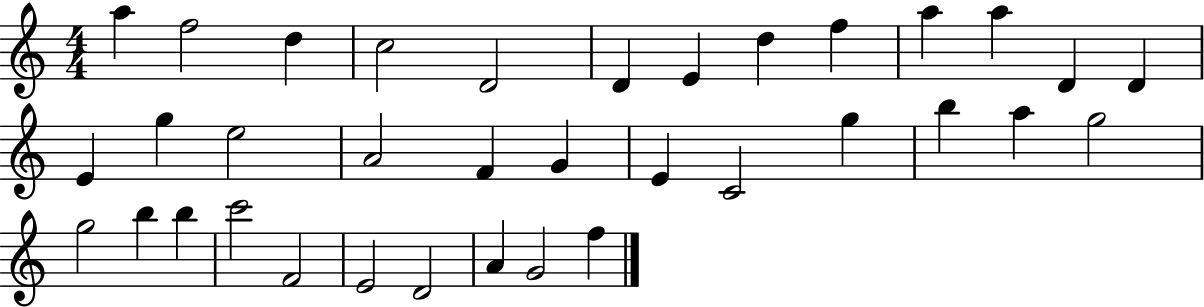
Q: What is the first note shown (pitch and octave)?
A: A5